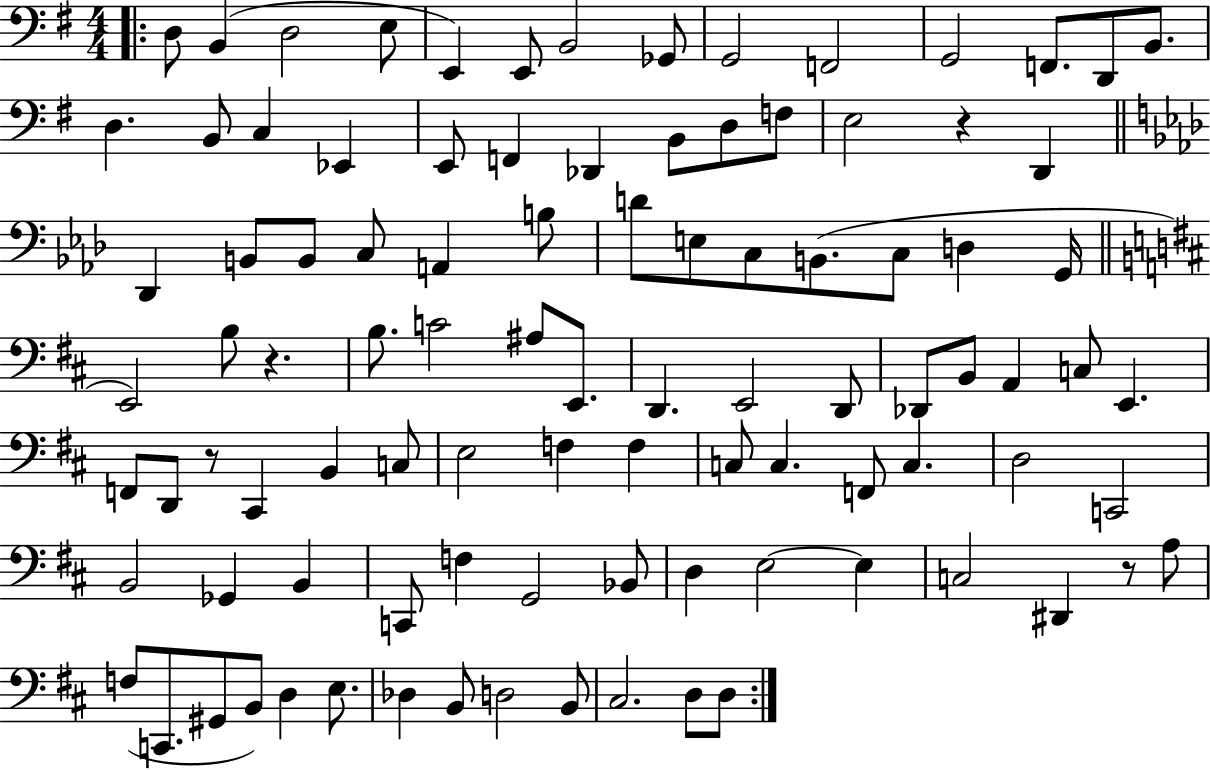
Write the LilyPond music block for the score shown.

{
  \clef bass
  \numericTimeSignature
  \time 4/4
  \key g \major
  \repeat volta 2 { \bar ".|:" d8 b,4( d2 e8 | e,4) e,8 b,2 ges,8 | g,2 f,2 | g,2 f,8. d,8 b,8. | \break d4. b,8 c4 ees,4 | e,8 f,4 des,4 b,8 d8 f8 | e2 r4 d,4 | \bar "||" \break \key aes \major des,4 b,8 b,8 c8 a,4 b8 | d'8 e8 c8 b,8.( c8 d4 g,16 | \bar "||" \break \key d \major e,2) b8 r4. | b8. c'2 ais8 e,8. | d,4. e,2 d,8 | des,8 b,8 a,4 c8 e,4. | \break f,8 d,8 r8 cis,4 b,4 c8 | e2 f4 f4 | c8 c4. f,8 c4. | d2 c,2 | \break b,2 ges,4 b,4 | c,8 f4 g,2 bes,8 | d4 e2~ e4 | c2 dis,4 r8 a8 | \break f8( c,8. gis,8 b,8) d4 e8. | des4 b,8 d2 b,8 | cis2. d8 d8 | }
}